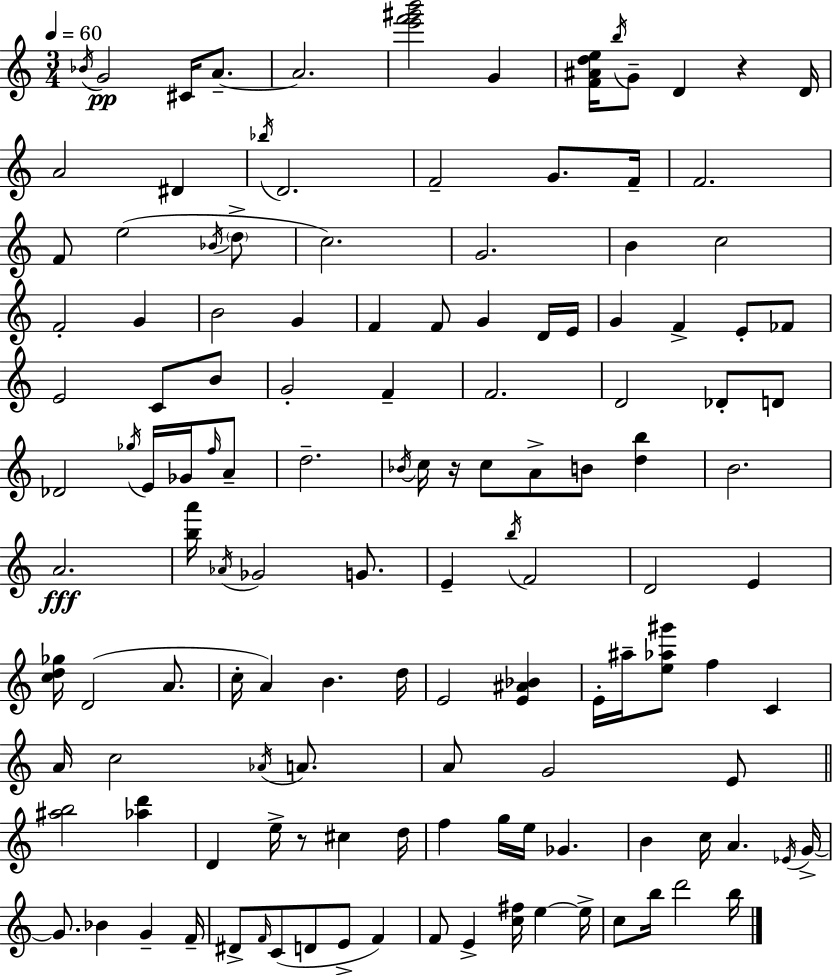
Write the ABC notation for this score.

X:1
T:
M:3/4
L:1/8
Q:1/4=60
K:C
{/_B/2} !pp!G4 ^C/2 !tenuto!A3/2- | A6 | [e'f'^g'b']4 =G2 | [F^Ade]/2 {/b/2} !tenuto!G D2 z2 D/2 |
A4 ^D2 | {/_b/2} D6 | !tenuto!F4 G3/2 !tenuto!F/2 | F6 |
F (e4 {/_B/2} !accent!d | c6) | G6 | B2 c4 |
.F4 G2 | B4 G2 | F2 F G2 D/2 E/2 | G2 !accent!F2 .E _F |
E4 C B | .G4 !tenuto!F2 | F6 | D4 ._D =D |
_D4 {/_g/2} E/2 _G/2 {f/2} !tenuto!A | !tenuto!d6 | {/_B/2} c/2 z/2 c !accent!A =B [d=b]2 | B6 |
!fff!A6 | [ba']/2 {/_A/2} _G4 =G3/2 | !tenuto!E2 {/b/2} F4 | D4 E2 |
[cd_g]/2 (D4 A3/2 | .c/2 A2) B3 d/2 | E4 [E^A_B]2 | .E/2 !tenuto!^a/2 [e_a^g'] f2 C2 |
A/2 c4 {/_A/2} =A3/2 | A G4 E ||
K:C
[^ab]4 [_ad']2 | D2 !accent!e/2 z ^c2 d/2 | f2 g/2 e/2 _G3 | B2 c/2 A3 {/_E/2} !accent!G/2- |
G3/2 _B2 !tenuto!G2 !tenuto!F/2 | !accent!^D {F/2} (C =D !accent!E F2) | F !accent!E2 [c^f]/2 e2- !accent!e/2 | c b/2 d'4 b/2 |]